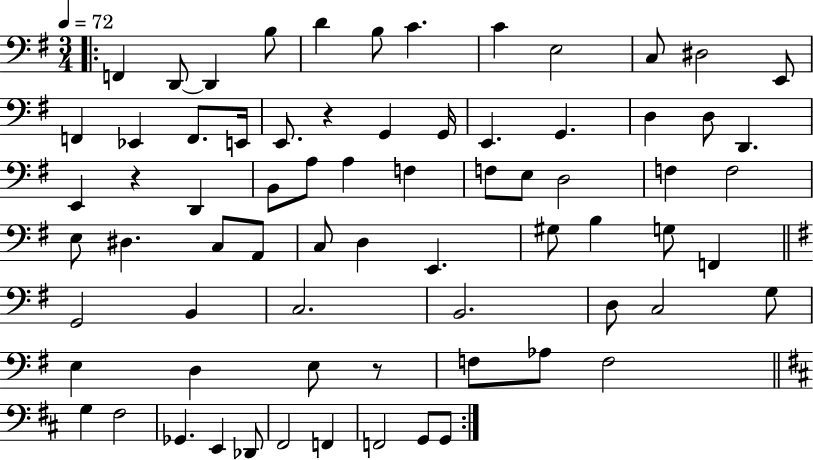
{
  \clef bass
  \numericTimeSignature
  \time 3/4
  \key g \major
  \tempo 4 = 72
  \repeat volta 2 { \bar ".|:" f,4 d,8~ d,4 b8 | d'4 b8 c'4. | c'4 e2 | c8 dis2 e,8 | \break f,4 ees,4 f,8. e,16 | e,8. r4 g,4 g,16 | e,4. g,4. | d4 d8 d,4. | \break e,4 r4 d,4 | b,8 a8 a4 f4 | f8 e8 d2 | f4 f2 | \break e8 dis4. c8 a,8 | c8 d4 e,4. | gis8 b4 g8 f,4 | \bar "||" \break \key e \minor g,2 b,4 | c2. | b,2. | d8 c2 g8 | \break e4 d4 e8 r8 | f8 aes8 f2 | \bar "||" \break \key b \minor g4 fis2 | ges,4. e,4 des,8 | fis,2 f,4 | f,2 g,8 g,8 | \break }
}